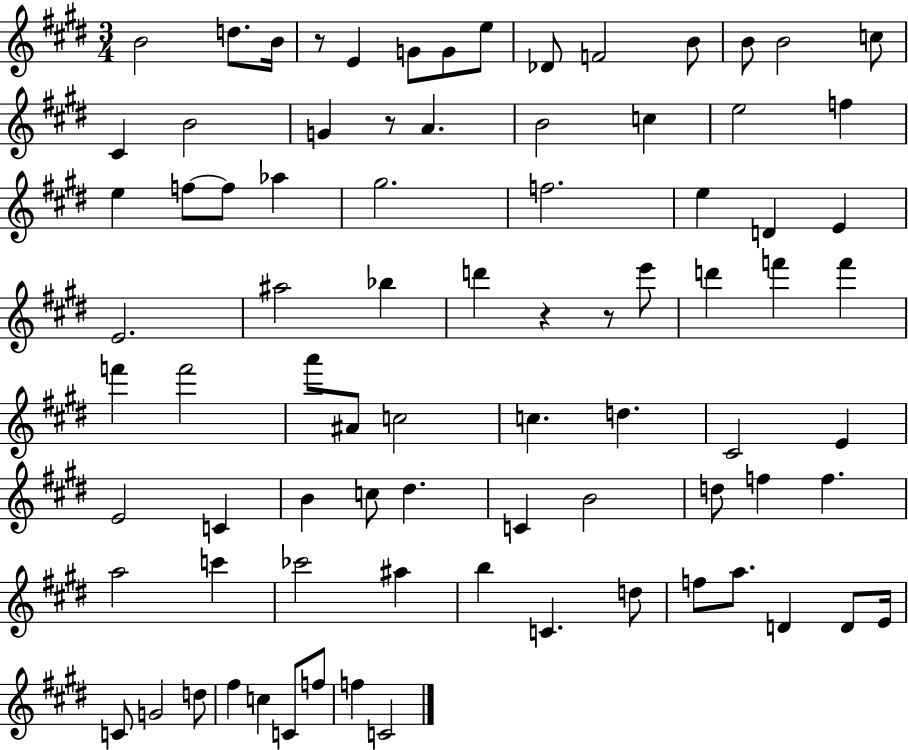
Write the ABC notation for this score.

X:1
T:
M:3/4
L:1/8
K:E
B4 =d3/2 B/2 | z E2 =G =G e | _D =F4 B | B B4 =c |
C2 B4 | =G2 z A3 | B4 =c2 | e4 =f2 |
e2 =f- =f _a2 | g6 | =f6 | e2 =D2 E2 |
E6 | ^a4 _b2 | =d'2 z2 z e' | =d'2 =f'2 =f'2 |
=f'2 =f'4 | a' ^A =c4 | =c3 =d3 | C4 E2 |
E4 =C2 | B2 =c d3 | =C2 B4 | =d =f2 =f3 |
a4 =c'2 | _c'4 ^a2 | b2 =C3 =d | =f a3/2 =D2 =D E/2 |
=C =G4 =d | f2 =c2 =C =f | =f2 =C4 |]